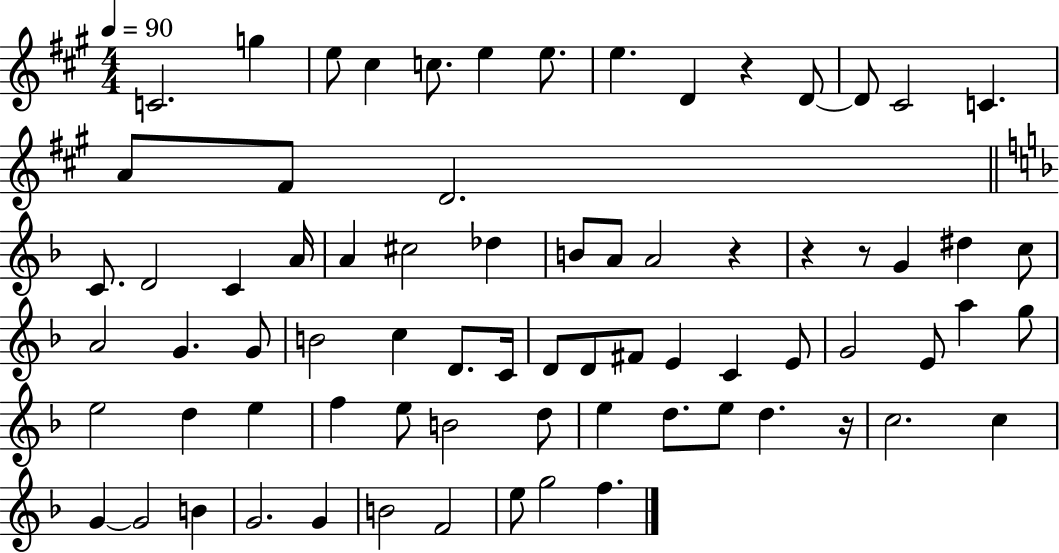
X:1
T:
M:4/4
L:1/8
Q:1/4=90
K:A
=C6 =g2 | e c2 =c3/2 e2 e3/2 | e3 D2 z2 D- | D C4 =C3 |
A F D6 ||
K:Dm
C3/2 D4 C2 A/2 | A2 ^c4 _d2 | =B A A4 z2 | z2 z G2 ^d2 c |
A4 G3 G | =B4 c2 D3/2 C/2 | D D ^F E2 C2 E | G4 E a2 g |
e4 d2 e2 | f2 e =B4 d | e2 d3/2 e d3 z/2 | c6 c2 |
G2- G4 =B2 | G6 G2 | =B4 F4 | e g4 f3 |]